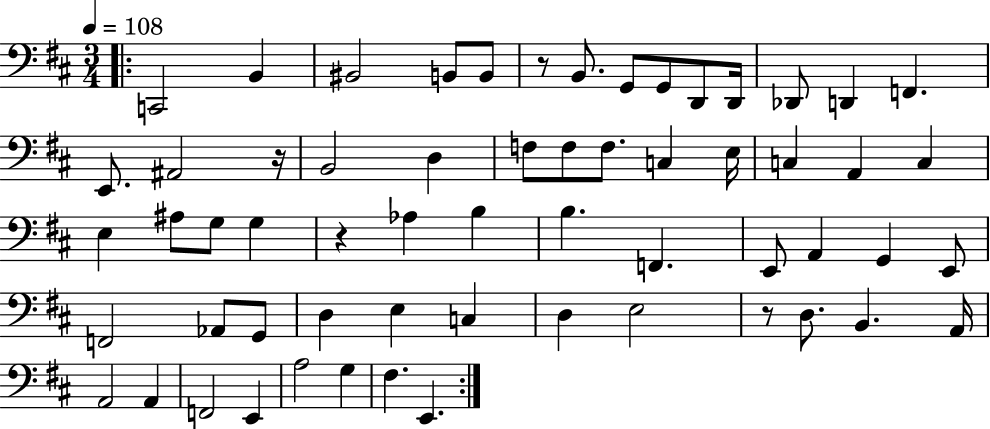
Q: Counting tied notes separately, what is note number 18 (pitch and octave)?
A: F3